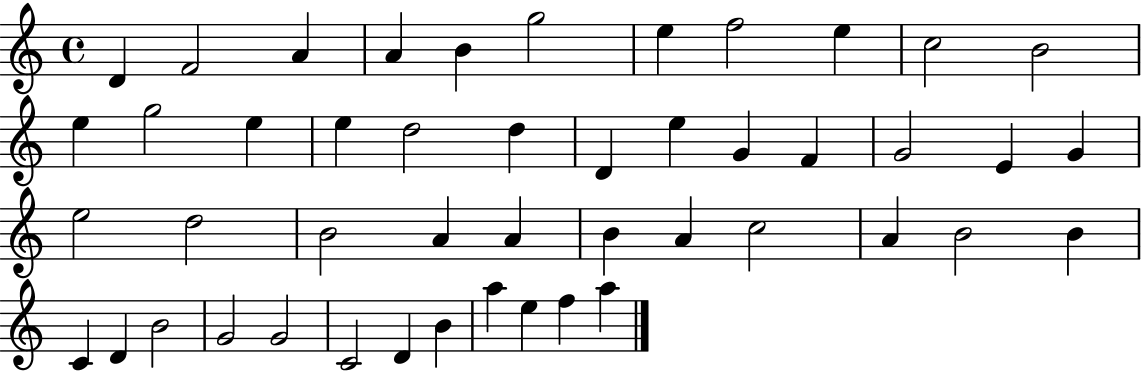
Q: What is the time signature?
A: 4/4